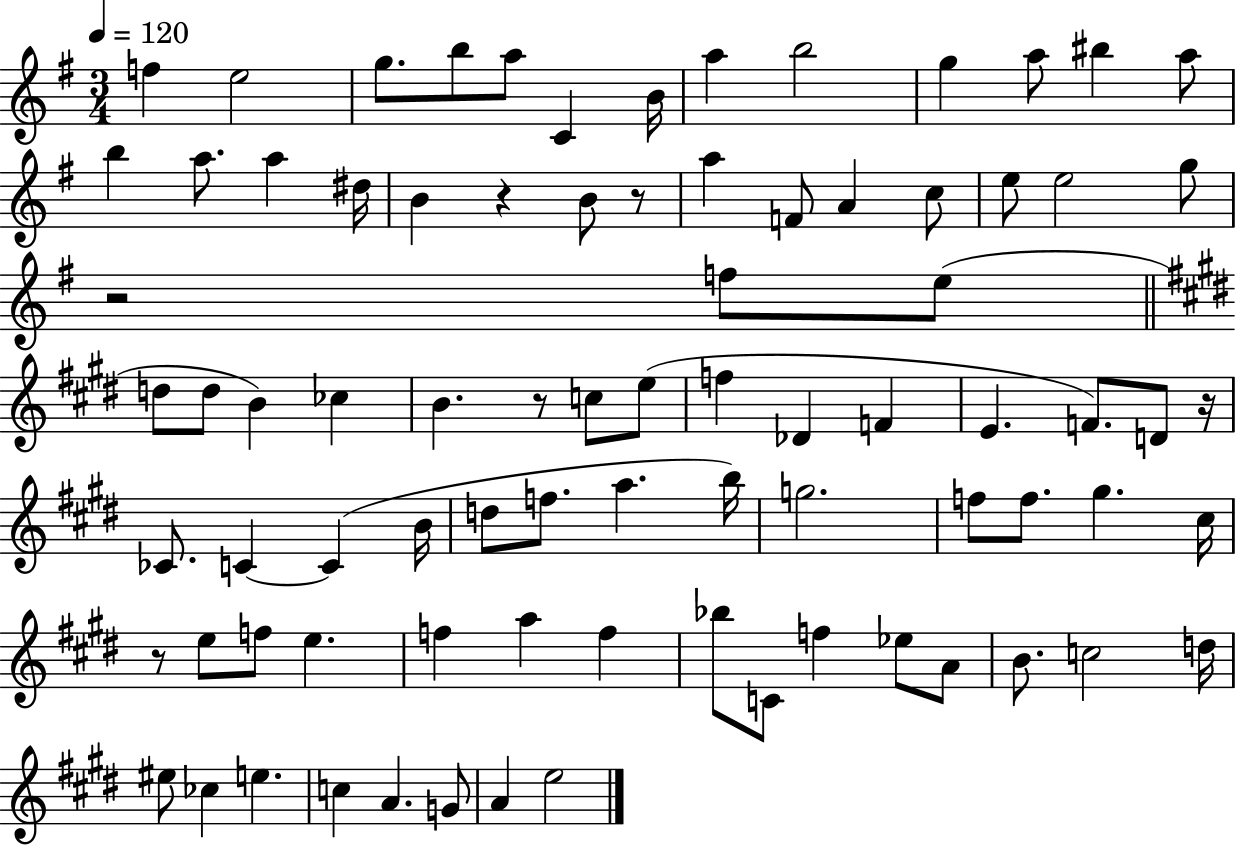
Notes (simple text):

F5/q E5/h G5/e. B5/e A5/e C4/q B4/s A5/q B5/h G5/q A5/e B#5/q A5/e B5/q A5/e. A5/q D#5/s B4/q R/q B4/e R/e A5/q F4/e A4/q C5/e E5/e E5/h G5/e R/h F5/e E5/e D5/e D5/e B4/q Cb5/q B4/q. R/e C5/e E5/e F5/q Db4/q F4/q E4/q. F4/e. D4/e R/s Cb4/e. C4/q C4/q B4/s D5/e F5/e. A5/q. B5/s G5/h. F5/e F5/e. G#5/q. C#5/s R/e E5/e F5/e E5/q. F5/q A5/q F5/q Bb5/e C4/e F5/q Eb5/e A4/e B4/e. C5/h D5/s E#5/e Cb5/q E5/q. C5/q A4/q. G4/e A4/q E5/h